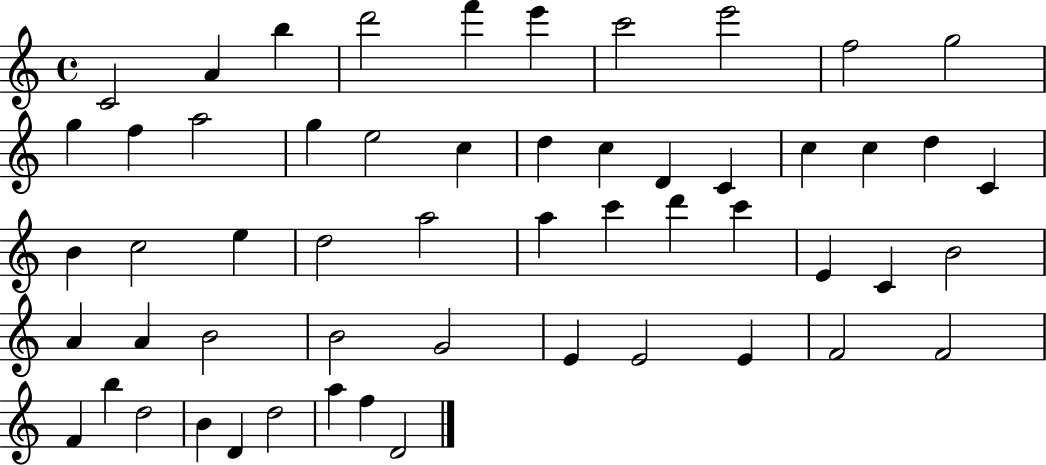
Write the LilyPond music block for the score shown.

{
  \clef treble
  \time 4/4
  \defaultTimeSignature
  \key c \major
  c'2 a'4 b''4 | d'''2 f'''4 e'''4 | c'''2 e'''2 | f''2 g''2 | \break g''4 f''4 a''2 | g''4 e''2 c''4 | d''4 c''4 d'4 c'4 | c''4 c''4 d''4 c'4 | \break b'4 c''2 e''4 | d''2 a''2 | a''4 c'''4 d'''4 c'''4 | e'4 c'4 b'2 | \break a'4 a'4 b'2 | b'2 g'2 | e'4 e'2 e'4 | f'2 f'2 | \break f'4 b''4 d''2 | b'4 d'4 d''2 | a''4 f''4 d'2 | \bar "|."
}